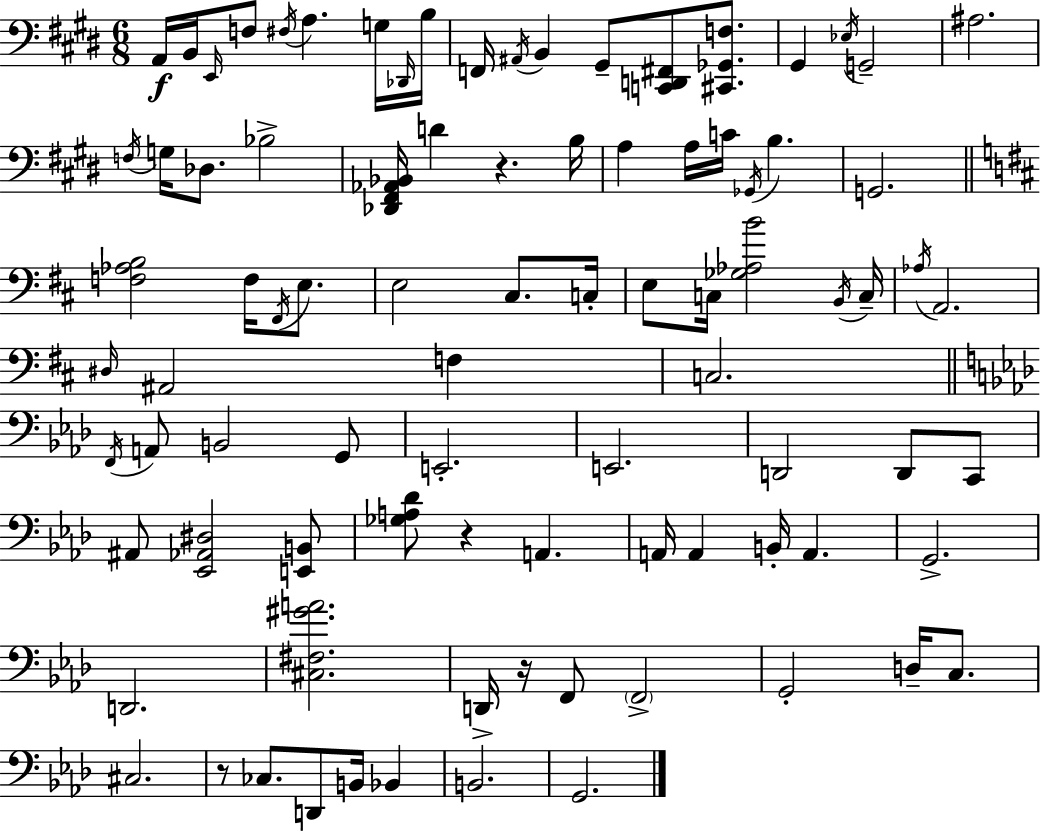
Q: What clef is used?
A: bass